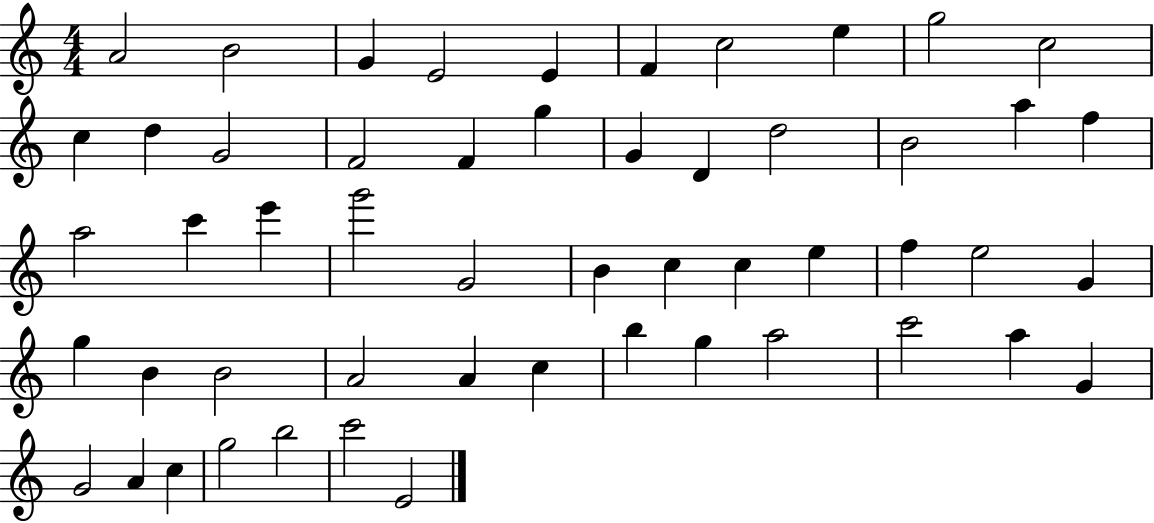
X:1
T:
M:4/4
L:1/8
K:C
A4 B4 | G2 E4 E2 | F2 c4 e2 | g4 c4 |
c2 d2 G4 | F4 F2 g2 | G2 D2 d4 | B4 a2 f2 |
a4 c'2 e'2 | g'4 G4 | B2 c2 c2 e2 | f2 e4 G2 |
g2 B2 B4 | A4 A2 c2 | b2 g2 a4 | c'4 a2 G2 |
G4 A2 c2 | g4 b4 | c'4 E4 |]